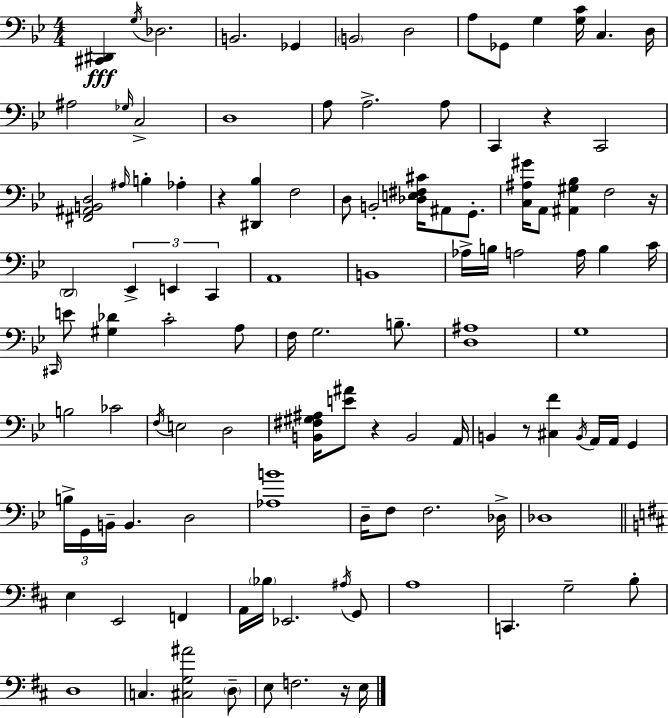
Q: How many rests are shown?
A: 6